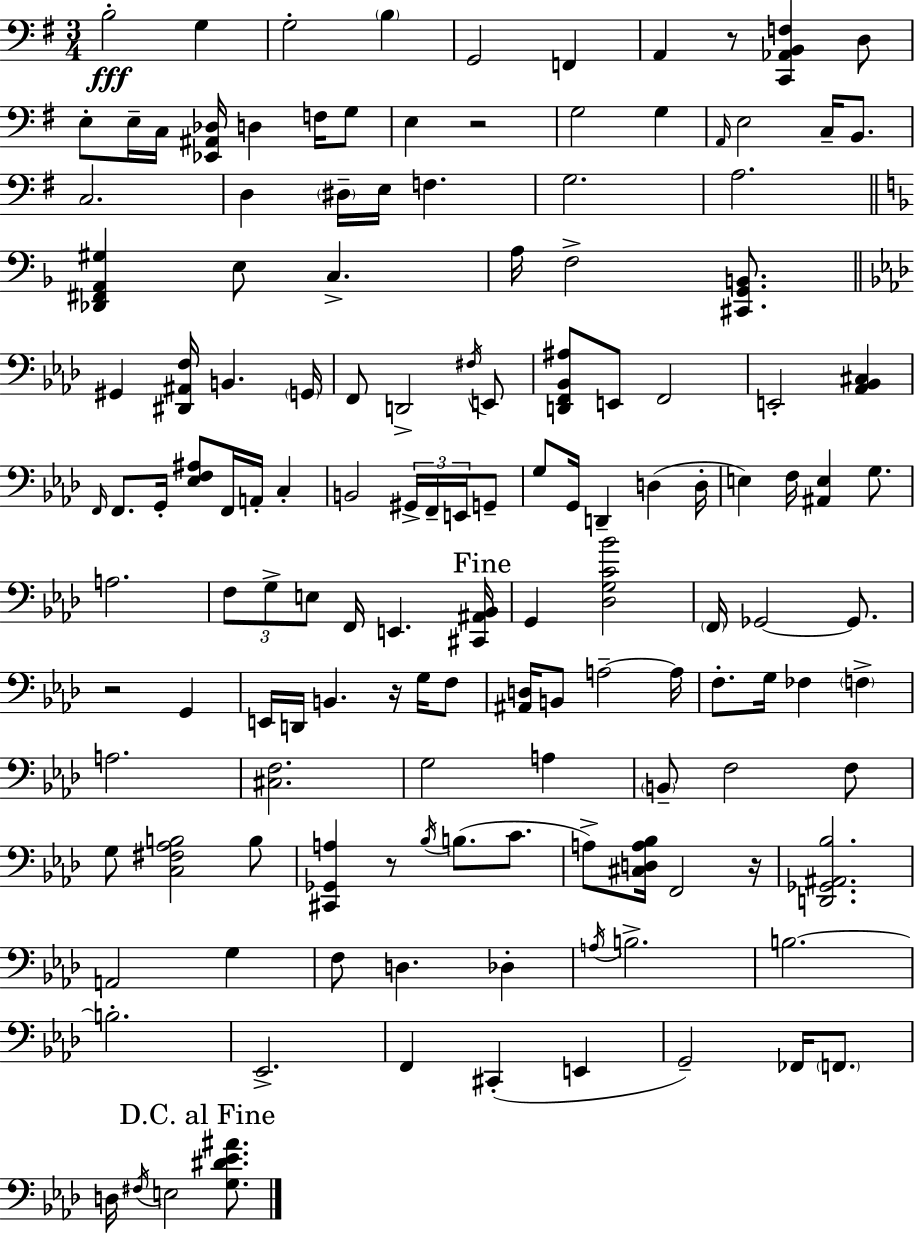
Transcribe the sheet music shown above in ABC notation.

X:1
T:
M:3/4
L:1/8
K:G clef=bass
!fff!.B,4 G,2 | .G,4 B,2 | G,,4 =F,,2 | A,,2 z [C,,_A,,B,,=F,]2 D, |
.E, !tenuto!E,/2 C,/2 [_E,,^A,,_D,]/2 =D,2 =F,/2 G, | E,2 z4 | G,4 G,2 | {A,,/2} E,4 !tenuto!C,/2 B,,3/2 |
C,6 | D,2 !tenuto!^D,/2 E,/2 =F,3 | G,6 | A,6 ||
K:F clef=bass
[_D,,^F,,A,,^G,]2 E, !accent!C,3 | A,/2 !accent!F,4 [^C,,G,,=B,,]3/2 ||
K:Ab clef=bass
^G,,2 [^D,,^A,,F,]/2 =B,,3 =G,,/2 | F,, !accent!=D,,4 {/^F,/2} =E,, | [=D,,F,,B,,^A,] =E,, F,,4 | .=E,,4 [A,,B,,^C,]2 |
{F,,/2} F,,3/2 .G,,/2 [E,F,^A,] F,,/2 .=A,,/2 .C,2 | =B,,4 (3!accent!^G,,/2 !tenuto!F,,/2 =E,,/2 !tenuto!=G,, | G, G,,/2 !tenuto!=D,,2 (=D,2 .=D,/2 | =E,2) F,/2 [^A,,=E,]2 G,3/2 |
=A,6 | (3F, !accent!G, =E, F,,/2 =E,,3 [^C,,^A,,B,,]/2 "^Fine"| G,,2 [D,G,CB]4 | F,,/2 _G,,4- _G,,3/2 |
z4 G,,2 | =E,,/2 =D,,/2 =B,,3 z/2 G,/2 F, | [^A,,=D,]/2 =B,, !tenuto!=A,4- =A,/2 | .F,3/2 G,/2 _F,2 !accent!=F,2 |
=A,6 | [^C,F,]6 | G,4 =A,2 | !tenuto!=B,, F,4 F, |
G, [C,^F,A,=B,]4 =B, | [^C,,_G,,=A,]2 z {/B,/2} (=B,3/2 =C3/2 | !accent!=A,) [^C,=D,=A,B,]/2 F,,4 z/2 | [=D,,_G,,^A,,B,]6 |
=A,,4 G,2 | F, =D,3 ._D,2 | {/=A,/2} !accent!=B,6 | =B,6- |
.=B,6 | !accent!E,,6 | F,,2 (.^C,,2 =E,,2 | !tenuto!G,,4) _F,,/2 =F,,3/2 |
=D,/2 {/^F,/2} =E,4 [G,^D_E^A]3/2 "^D.C. al Fine"|]